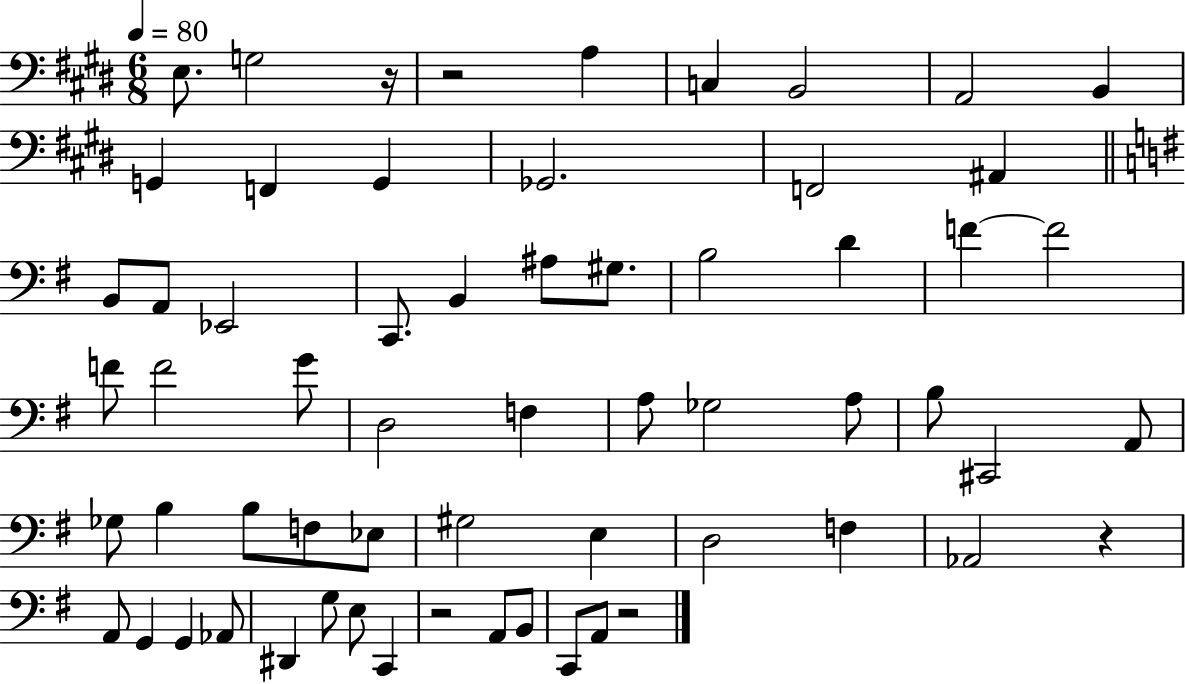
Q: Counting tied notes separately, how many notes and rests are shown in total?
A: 62